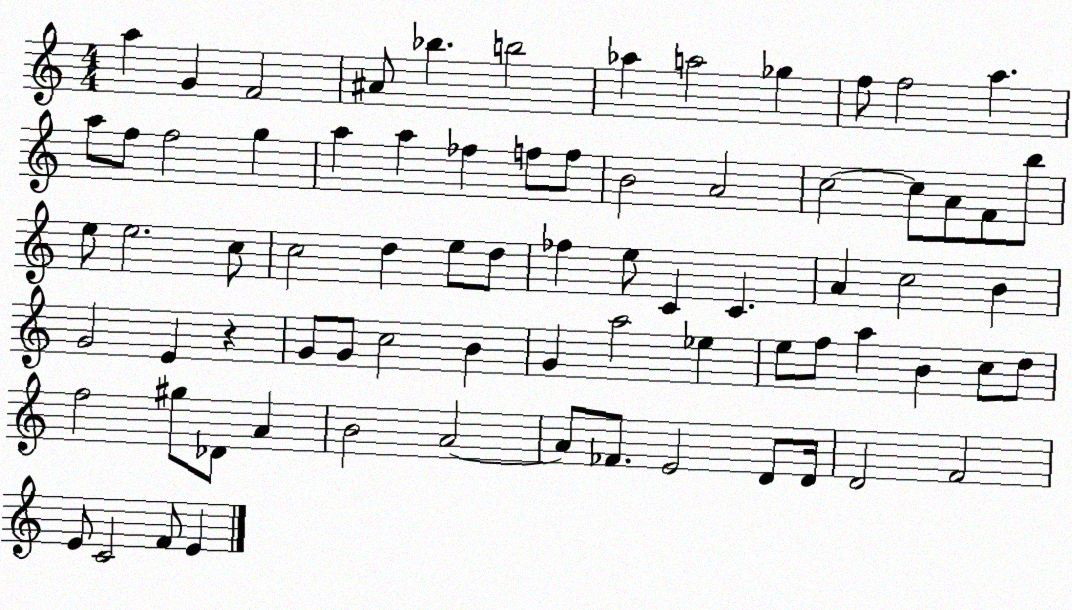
X:1
T:
M:4/4
L:1/8
K:C
a2 G2 F4 | ^A _b3 =b4 | _a2 =a4 _g2 | f f4 a3 |
a f f4 g2 | a2 a2 _f2 =f =f | B4 A4 | c4- c A F b |
e e6 c | c4 d2 e d | _f2 e C2 C3 | A2 c4 B2 |
G4 E2 z2 | G G c4 B2 | G2 a4 _e2 | e f a2 B2 c d |
f4 ^g _D A2 | B4 A4- | A _F3/2 E4 D D/2 | D4 F4 |
E C4 F E2 |]